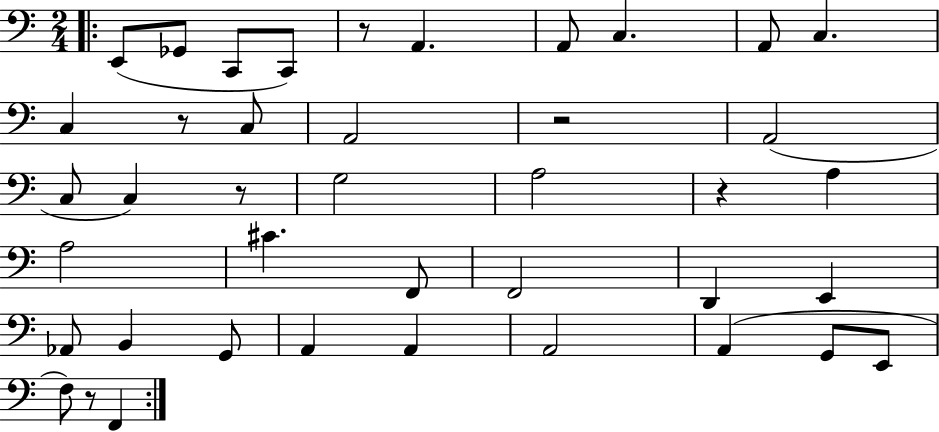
E2/e Gb2/e C2/e C2/e R/e A2/q. A2/e C3/q. A2/e C3/q. C3/q R/e C3/e A2/h R/h A2/h C3/e C3/q R/e G3/h A3/h R/q A3/q A3/h C#4/q. F2/e F2/h D2/q E2/q Ab2/e B2/q G2/e A2/q A2/q A2/h A2/q G2/e E2/e F3/e R/e F2/q